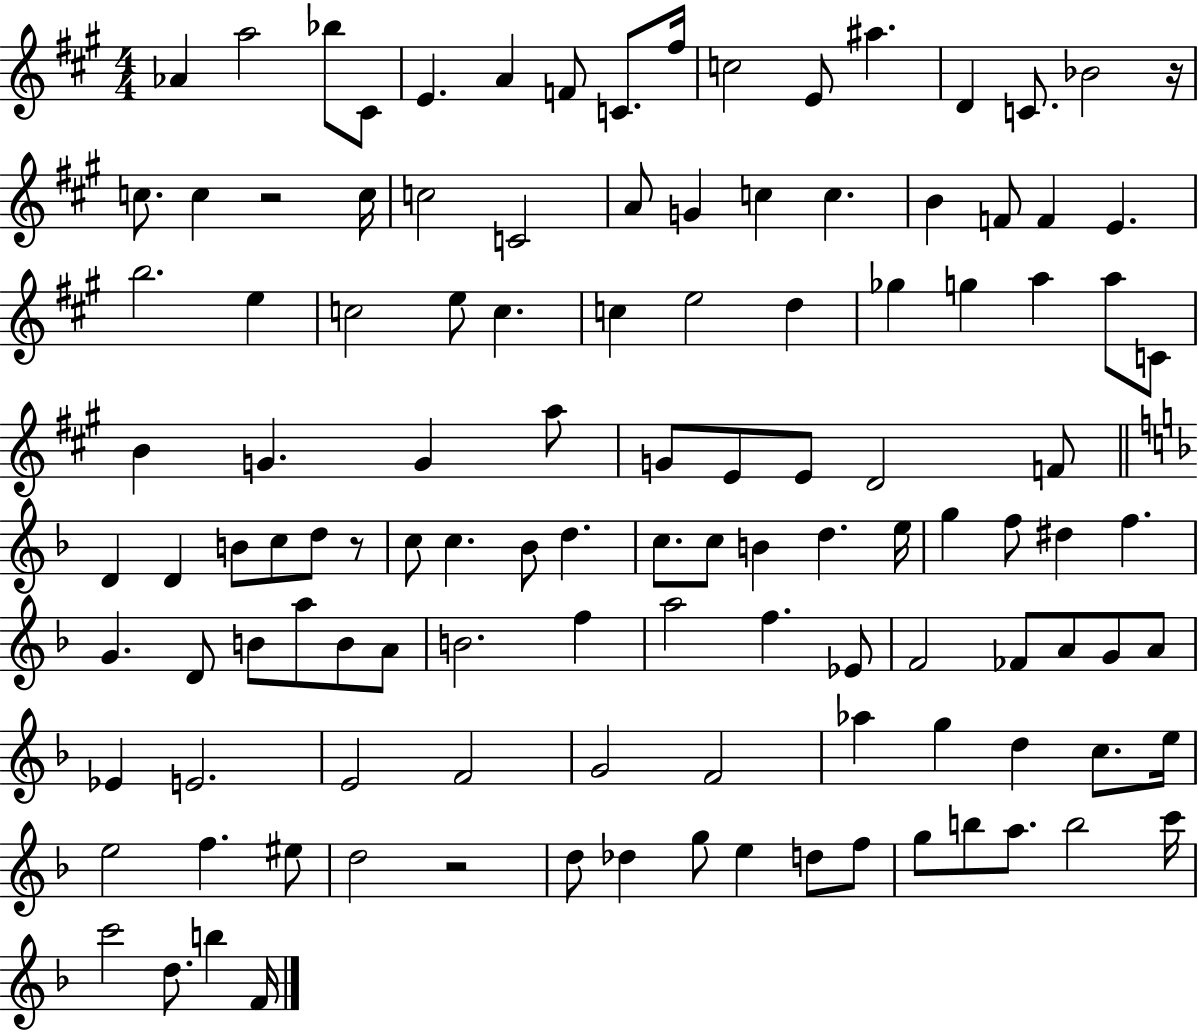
Ab4/q A5/h Bb5/e C#4/e E4/q. A4/q F4/e C4/e. F#5/s C5/h E4/e A#5/q. D4/q C4/e. Bb4/h R/s C5/e. C5/q R/h C5/s C5/h C4/h A4/e G4/q C5/q C5/q. B4/q F4/e F4/q E4/q. B5/h. E5/q C5/h E5/e C5/q. C5/q E5/h D5/q Gb5/q G5/q A5/q A5/e C4/e B4/q G4/q. G4/q A5/e G4/e E4/e E4/e D4/h F4/e D4/q D4/q B4/e C5/e D5/e R/e C5/e C5/q. Bb4/e D5/q. C5/e. C5/e B4/q D5/q. E5/s G5/q F5/e D#5/q F5/q. G4/q. D4/e B4/e A5/e B4/e A4/e B4/h. F5/q A5/h F5/q. Eb4/e F4/h Fb4/e A4/e G4/e A4/e Eb4/q E4/h. E4/h F4/h G4/h F4/h Ab5/q G5/q D5/q C5/e. E5/s E5/h F5/q. E#5/e D5/h R/h D5/e Db5/q G5/e E5/q D5/e F5/e G5/e B5/e A5/e. B5/h C6/s C6/h D5/e. B5/q F4/s